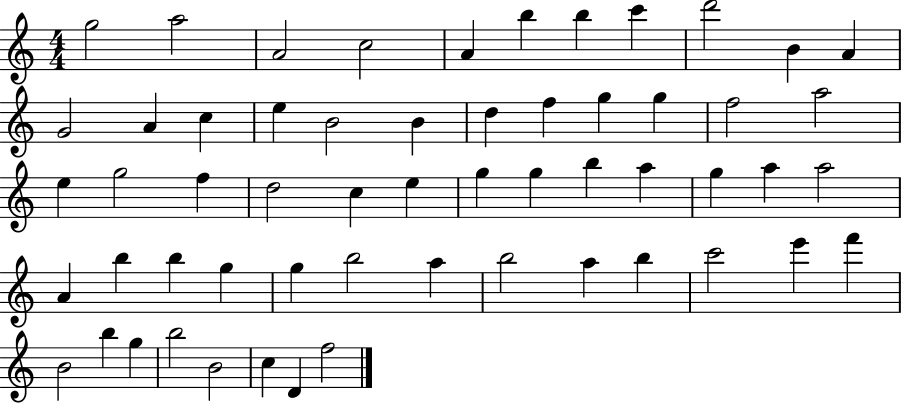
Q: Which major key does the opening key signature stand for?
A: C major